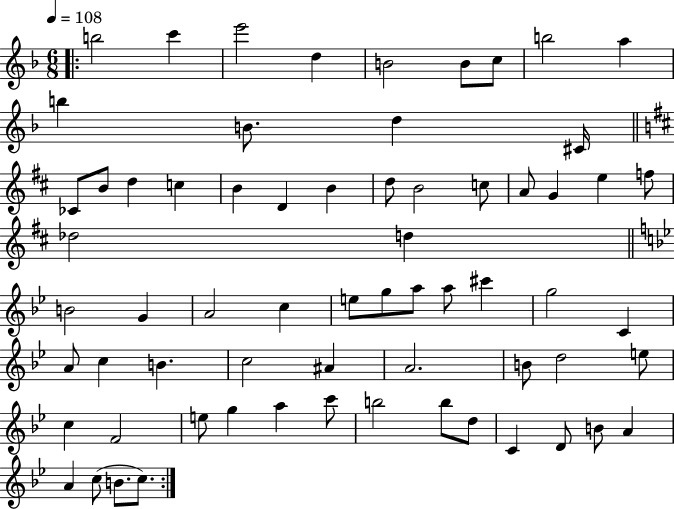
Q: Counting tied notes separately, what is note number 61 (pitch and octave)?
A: B4